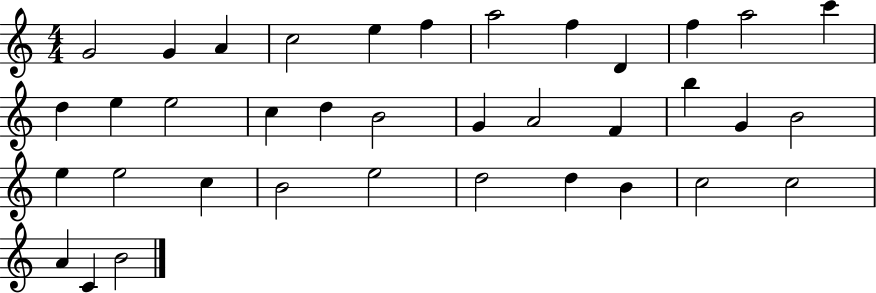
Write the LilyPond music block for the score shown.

{
  \clef treble
  \numericTimeSignature
  \time 4/4
  \key c \major
  g'2 g'4 a'4 | c''2 e''4 f''4 | a''2 f''4 d'4 | f''4 a''2 c'''4 | \break d''4 e''4 e''2 | c''4 d''4 b'2 | g'4 a'2 f'4 | b''4 g'4 b'2 | \break e''4 e''2 c''4 | b'2 e''2 | d''2 d''4 b'4 | c''2 c''2 | \break a'4 c'4 b'2 | \bar "|."
}